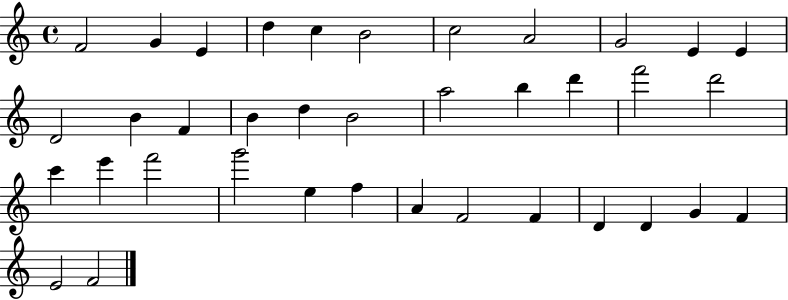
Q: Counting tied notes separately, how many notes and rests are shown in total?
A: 37